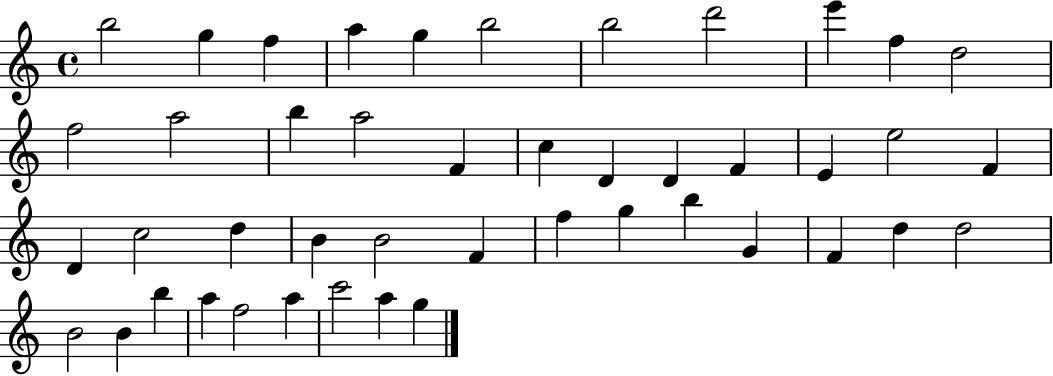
X:1
T:
M:C
L:1/8
K:C
b4 g2 f2 | a2 g2 b4 | b4 d'4 | e'2 f2 d4 |
f4 a4 | b2 a4 F2 | c2 D2 D2 F2 | E2 e4 F2 |
D2 c4 d2 | B2 B4 F2 | f2 g2 b2 G2 | F2 d2 d4 |
B4 B2 b2 | a2 f4 a2 | c'4 a2 g2 |]